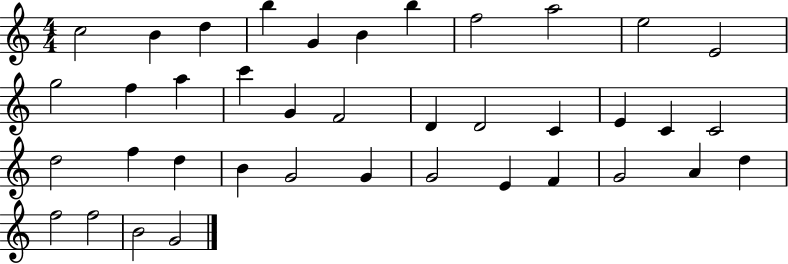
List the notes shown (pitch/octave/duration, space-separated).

C5/h B4/q D5/q B5/q G4/q B4/q B5/q F5/h A5/h E5/h E4/h G5/h F5/q A5/q C6/q G4/q F4/h D4/q D4/h C4/q E4/q C4/q C4/h D5/h F5/q D5/q B4/q G4/h G4/q G4/h E4/q F4/q G4/h A4/q D5/q F5/h F5/h B4/h G4/h